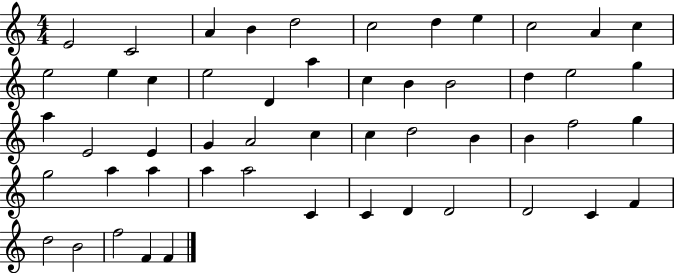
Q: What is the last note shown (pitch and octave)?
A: F4